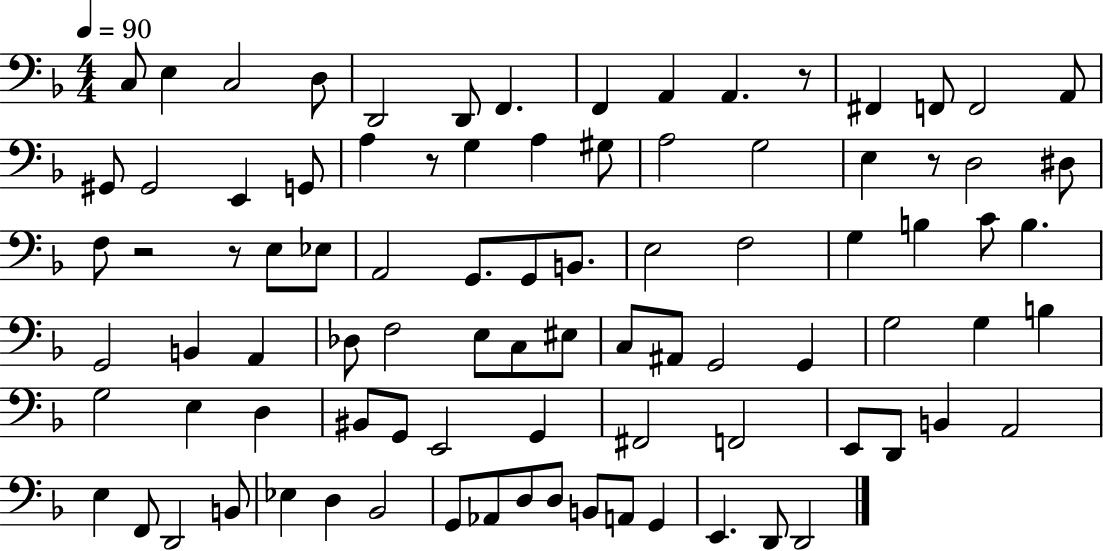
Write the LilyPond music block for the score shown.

{
  \clef bass
  \numericTimeSignature
  \time 4/4
  \key f \major
  \tempo 4 = 90
  c8 e4 c2 d8 | d,2 d,8 f,4. | f,4 a,4 a,4. r8 | fis,4 f,8 f,2 a,8 | \break gis,8 gis,2 e,4 g,8 | a4 r8 g4 a4 gis8 | a2 g2 | e4 r8 d2 dis8 | \break f8 r2 r8 e8 ees8 | a,2 g,8. g,8 b,8. | e2 f2 | g4 b4 c'8 b4. | \break g,2 b,4 a,4 | des8 f2 e8 c8 eis8 | c8 ais,8 g,2 g,4 | g2 g4 b4 | \break g2 e4 d4 | bis,8 g,8 e,2 g,4 | fis,2 f,2 | e,8 d,8 b,4 a,2 | \break e4 f,8 d,2 b,8 | ees4 d4 bes,2 | g,8 aes,8 d8 d8 b,8 a,8 g,4 | e,4. d,8 d,2 | \break \bar "|."
}